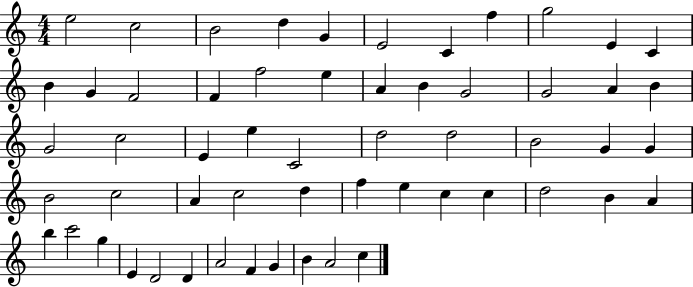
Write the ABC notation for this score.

X:1
T:
M:4/4
L:1/8
K:C
e4 c4 | B4 d2 G2 | E4 C2 f2 | g4 E2 C2 |
B2 G2 F4 | F2 f4 e2 | A2 B2 G4 | G4 A2 B2 |
G4 c4 | E2 e2 C4 | d4 d4 | B4 G2 G2 |
B4 c4 | A2 c4 d2 | f2 e2 c2 c2 | d4 B2 A2 |
b2 c'4 g2 | E2 D4 D2 | A4 F2 G2 | B2 A4 c2 |]